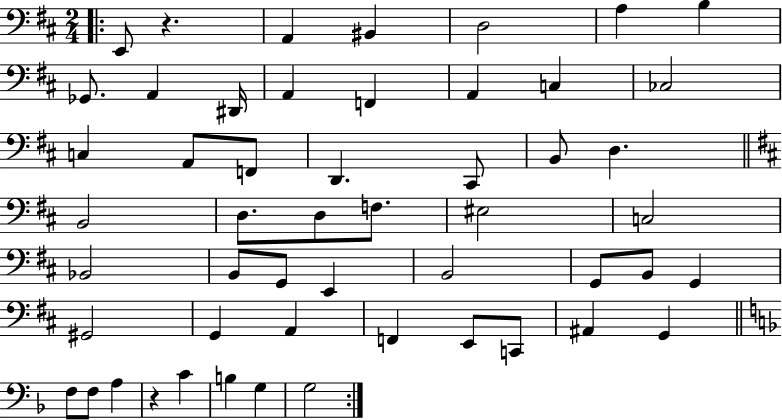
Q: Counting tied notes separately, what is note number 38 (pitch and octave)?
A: A2